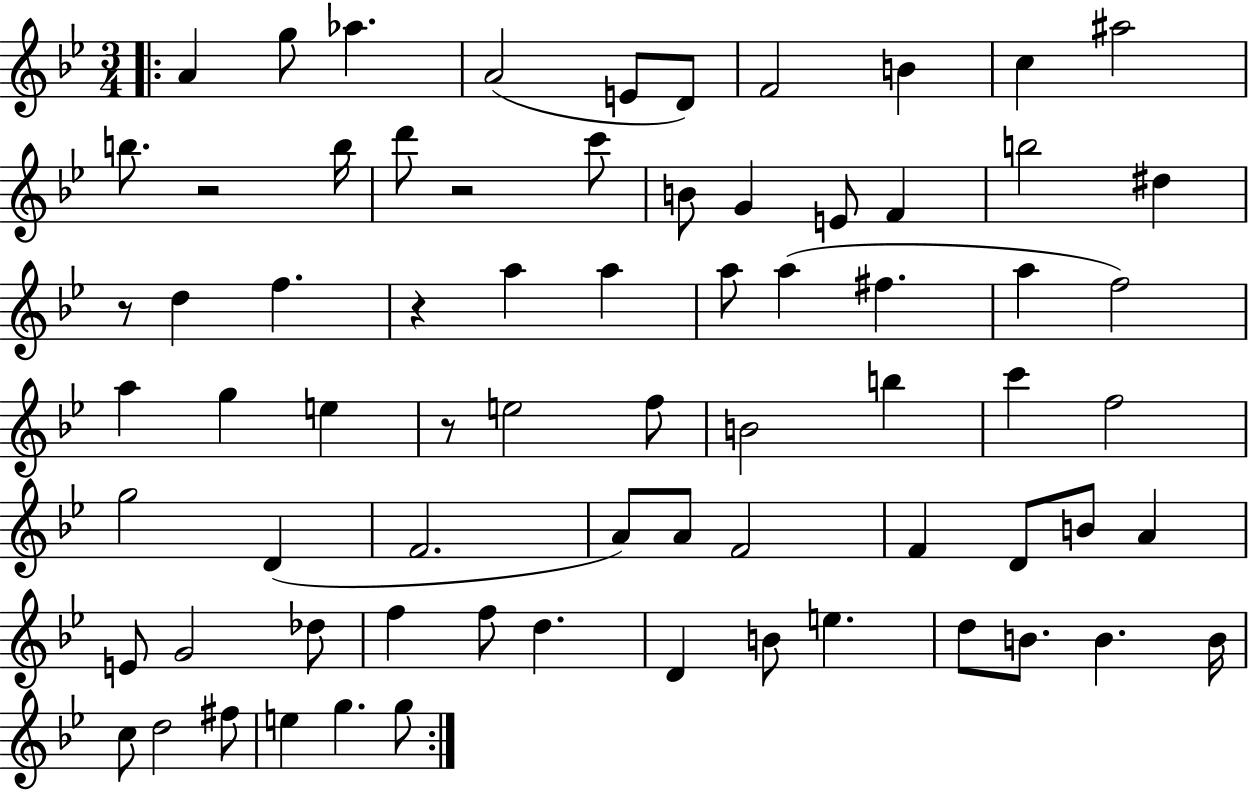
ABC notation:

X:1
T:
M:3/4
L:1/8
K:Bb
|: A2 g _a3 | (A4 =E D) | F4 =B2 | c2 ^a4 |
=b3/2 z4 =b/2 | d' z4 c' | =B G2 =E F2 | =b4 ^d2 |
z d2 f3 | z2 a2 a2 | a (a2 ^f3 | a2 f4) |
a2 g2 =e2 | z =e4 f | =B4 =b2 | c'2 f4 |
g4 (D2 | F6 | A) A F4 | F2 D =B A2 |
=E G4 _d | f2 f d3 | D2 =B =e3 | d =B3/2 =B3 =B/2 |
c d4 ^f | =e2 g3 g :|